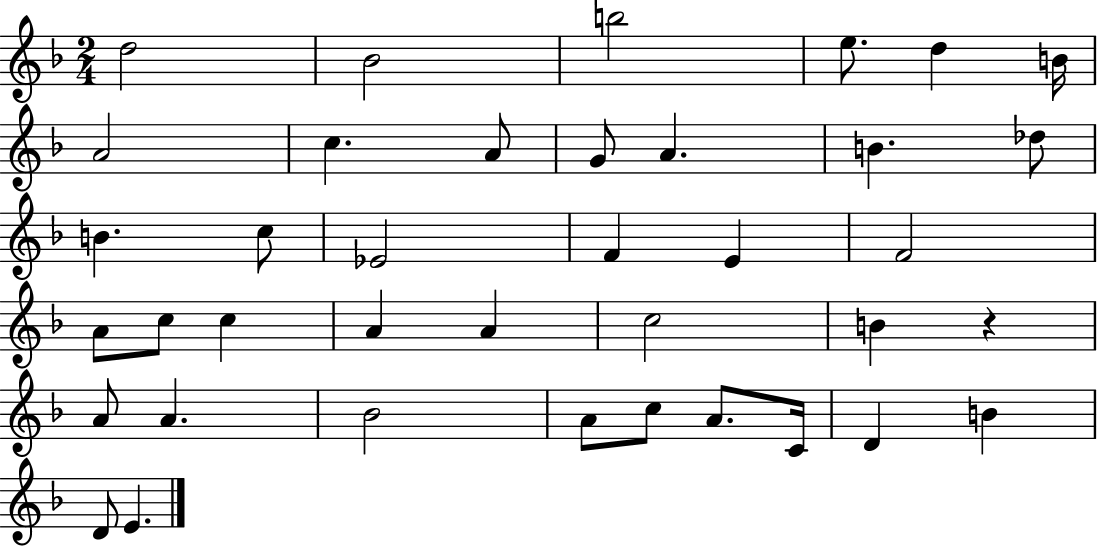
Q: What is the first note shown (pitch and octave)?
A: D5